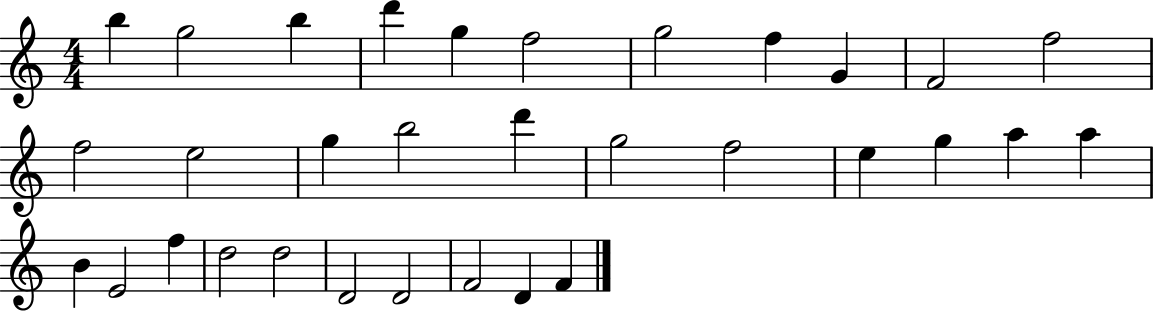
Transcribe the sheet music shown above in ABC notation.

X:1
T:
M:4/4
L:1/8
K:C
b2 g4 b2 | d'2 g2 f4 | g4 f2 G2 | F4 f4 |
f4 e4 | g2 b4 d'2 | g4 f4 | e2 g2 a2 a2 |
B2 E4 f2 | d4 d4 | D4 D4 | F4 D2 F2 |]